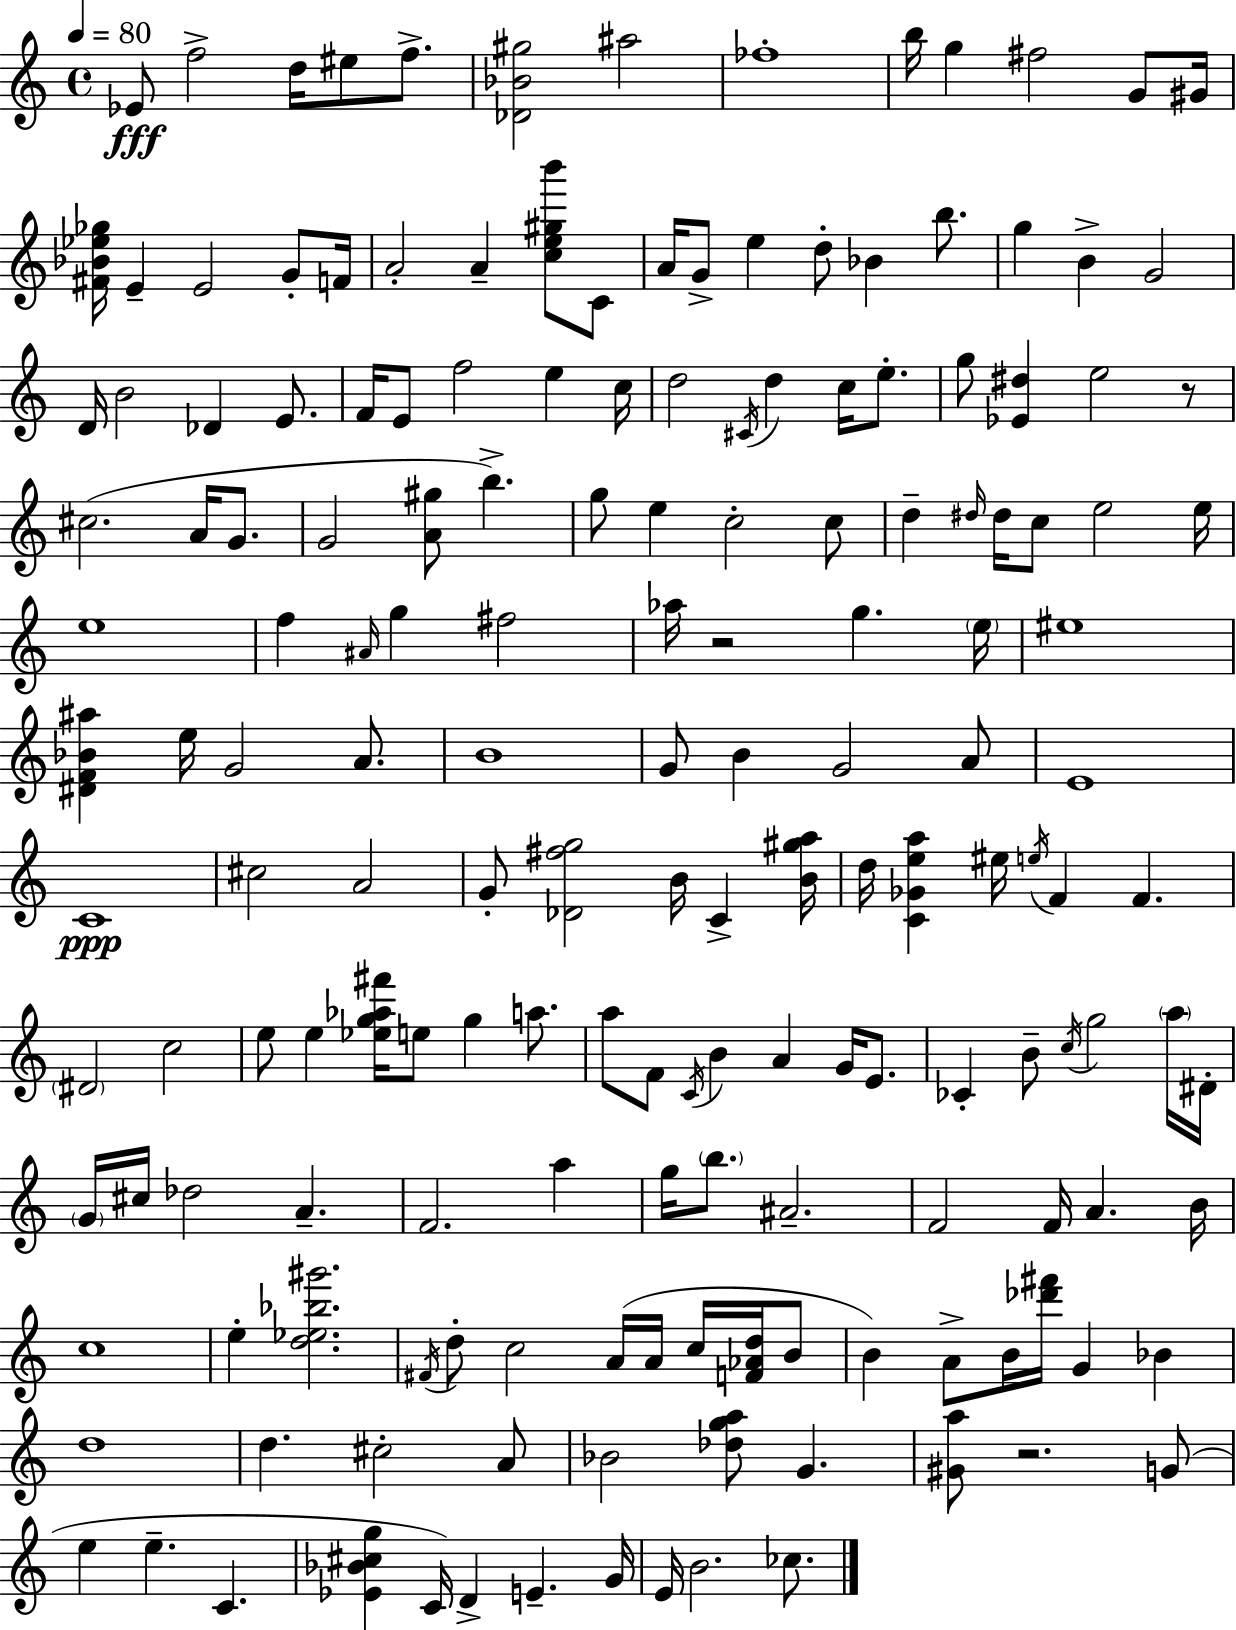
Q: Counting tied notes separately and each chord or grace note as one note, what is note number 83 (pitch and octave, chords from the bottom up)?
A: E4